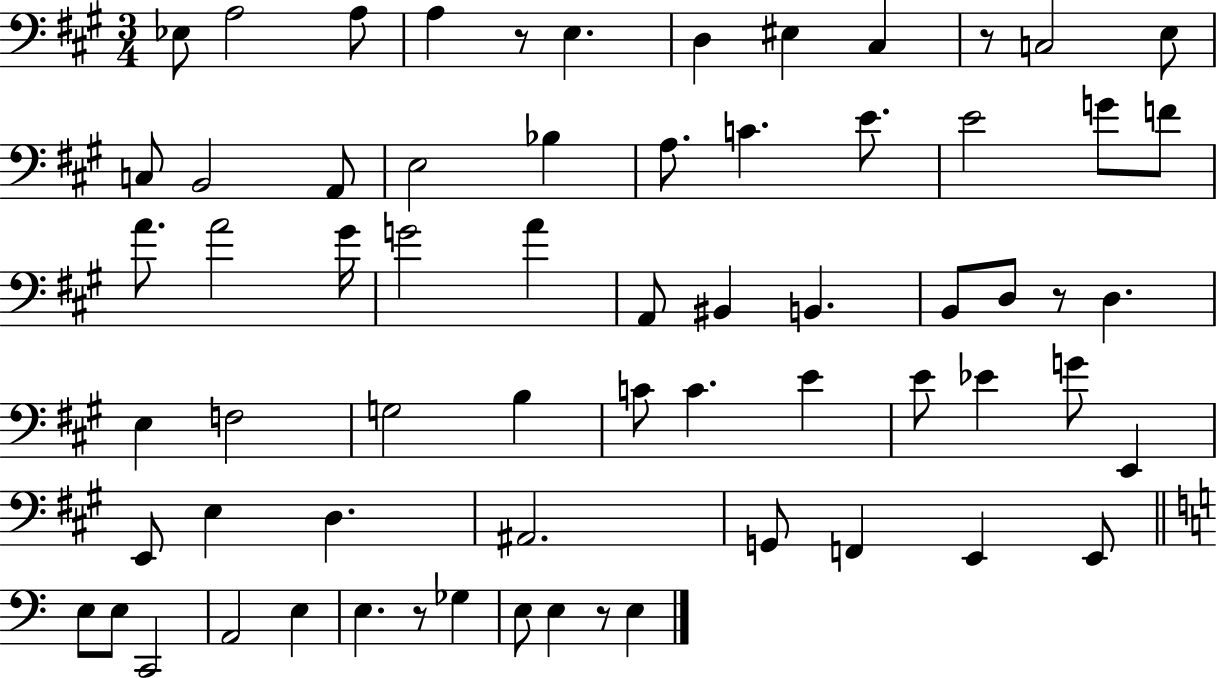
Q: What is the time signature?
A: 3/4